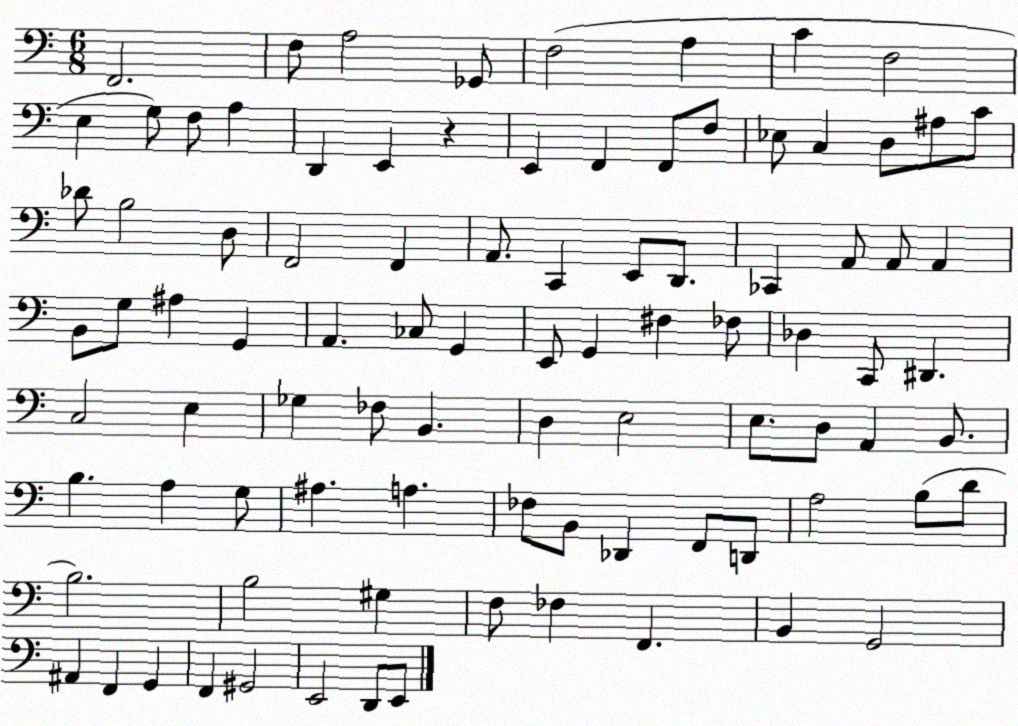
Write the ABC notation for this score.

X:1
T:
M:6/8
L:1/8
K:C clef=bass
F,,6 | F, A,4 _G,, | (F,4 A,2 | C2 F,4 |
E,2 G,) F, A,2 | D,,2 E,,2 z2 | E,,2 F,,2 F,, F, | _E, C,2 D, ^A, C |
_D B,4 =D, | F,,4 F,,2 | A,,3/2 C,,2 E,, D,,3/2 | _C,,2 A,, A,, A,,2 |
B,, G, ^A,2 G,,2 | A,,3 _C, G,,2 | E,, G,,2 ^F,2 _F, | _D,2 C,, ^D,,3 |
C,4 E,2 | _G,2 _F, B,,3 | D,2 E,4 | E,3/2 D, A,,2 B,,3/2 |
B,3 A,2 G, | ^A,3 =A,3 | _F, B,, _D,,2 =F,, =D,, | A,4 (B, D |
B,6) | B,4 ^G,2 | F, _F,2 =F,,3 | B,,2 G,,4 |
^A,,2 F,,2 G,,2 | F,,2 ^G,,4 | E,,4 D,, E,, |]